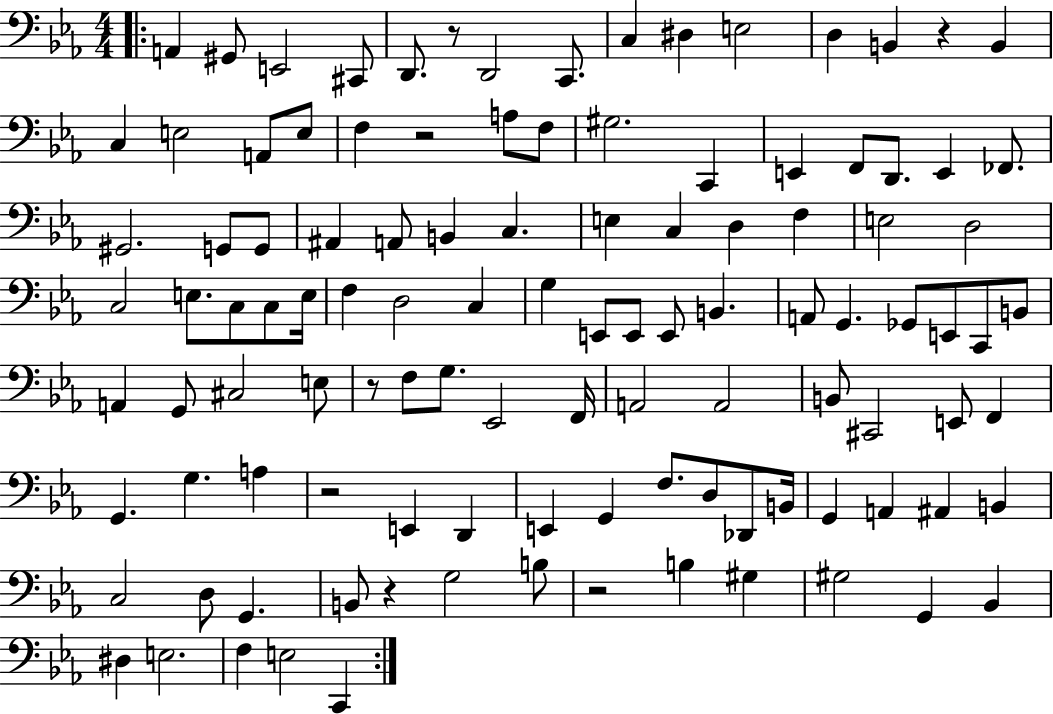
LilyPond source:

{
  \clef bass
  \numericTimeSignature
  \time 4/4
  \key ees \major
  \repeat volta 2 { \bar ".|:" a,4 gis,8 e,2 cis,8 | d,8. r8 d,2 c,8. | c4 dis4 e2 | d4 b,4 r4 b,4 | \break c4 e2 a,8 e8 | f4 r2 a8 f8 | gis2. c,4 | e,4 f,8 d,8. e,4 fes,8. | \break gis,2. g,8 g,8 | ais,4 a,8 b,4 c4. | e4 c4 d4 f4 | e2 d2 | \break c2 e8. c8 c8 e16 | f4 d2 c4 | g4 e,8 e,8 e,8 b,4. | a,8 g,4. ges,8 e,8 c,8 b,8 | \break a,4 g,8 cis2 e8 | r8 f8 g8. ees,2 f,16 | a,2 a,2 | b,8 cis,2 e,8 f,4 | \break g,4. g4. a4 | r2 e,4 d,4 | e,4 g,4 f8. d8 des,8 b,16 | g,4 a,4 ais,4 b,4 | \break c2 d8 g,4. | b,8 r4 g2 b8 | r2 b4 gis4 | gis2 g,4 bes,4 | \break dis4 e2. | f4 e2 c,4 | }
}